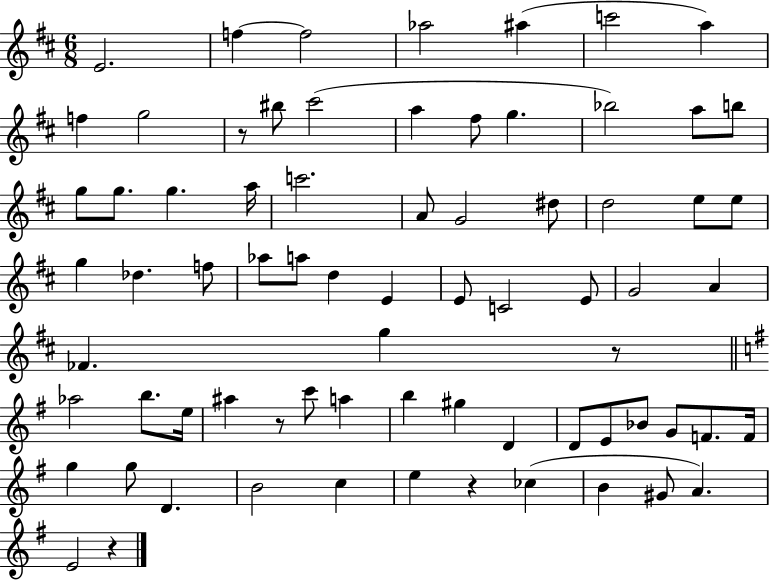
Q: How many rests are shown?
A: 5